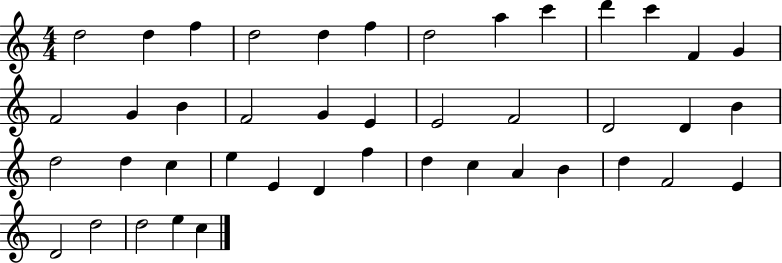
X:1
T:
M:4/4
L:1/8
K:C
d4 d2 f2 | d4 d2 f2 | d4 a2 c'2 | d'2 c'2 F2 G2 |
F4 G2 B2 | F4 G2 E2 | E4 F4 | D4 D2 B2 |
d4 d2 c2 | e2 E2 D2 f2 | d2 c2 A2 B2 | d2 F4 E2 |
D4 d4 | d4 e2 c2 |]